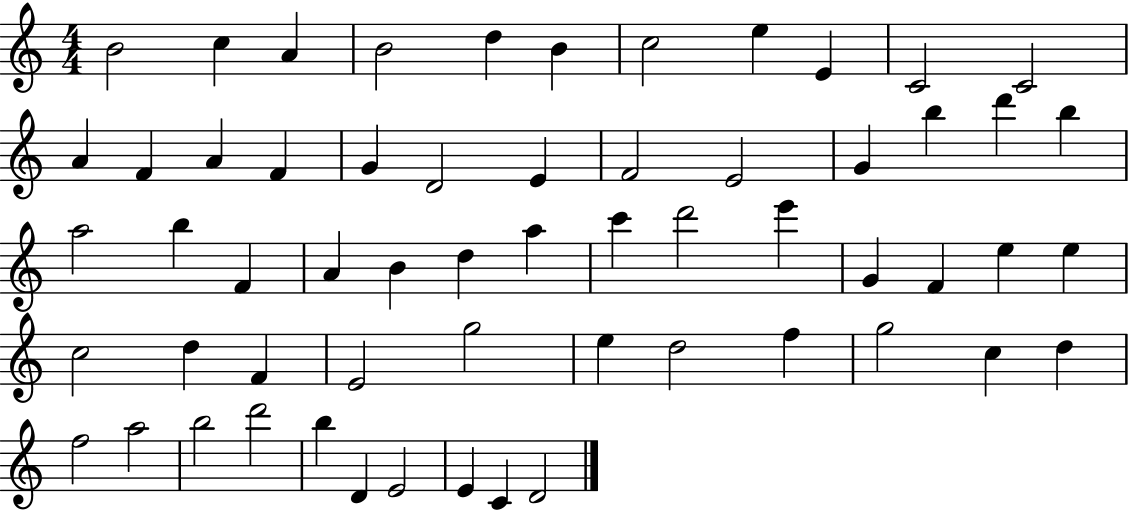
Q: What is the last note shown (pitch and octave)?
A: D4